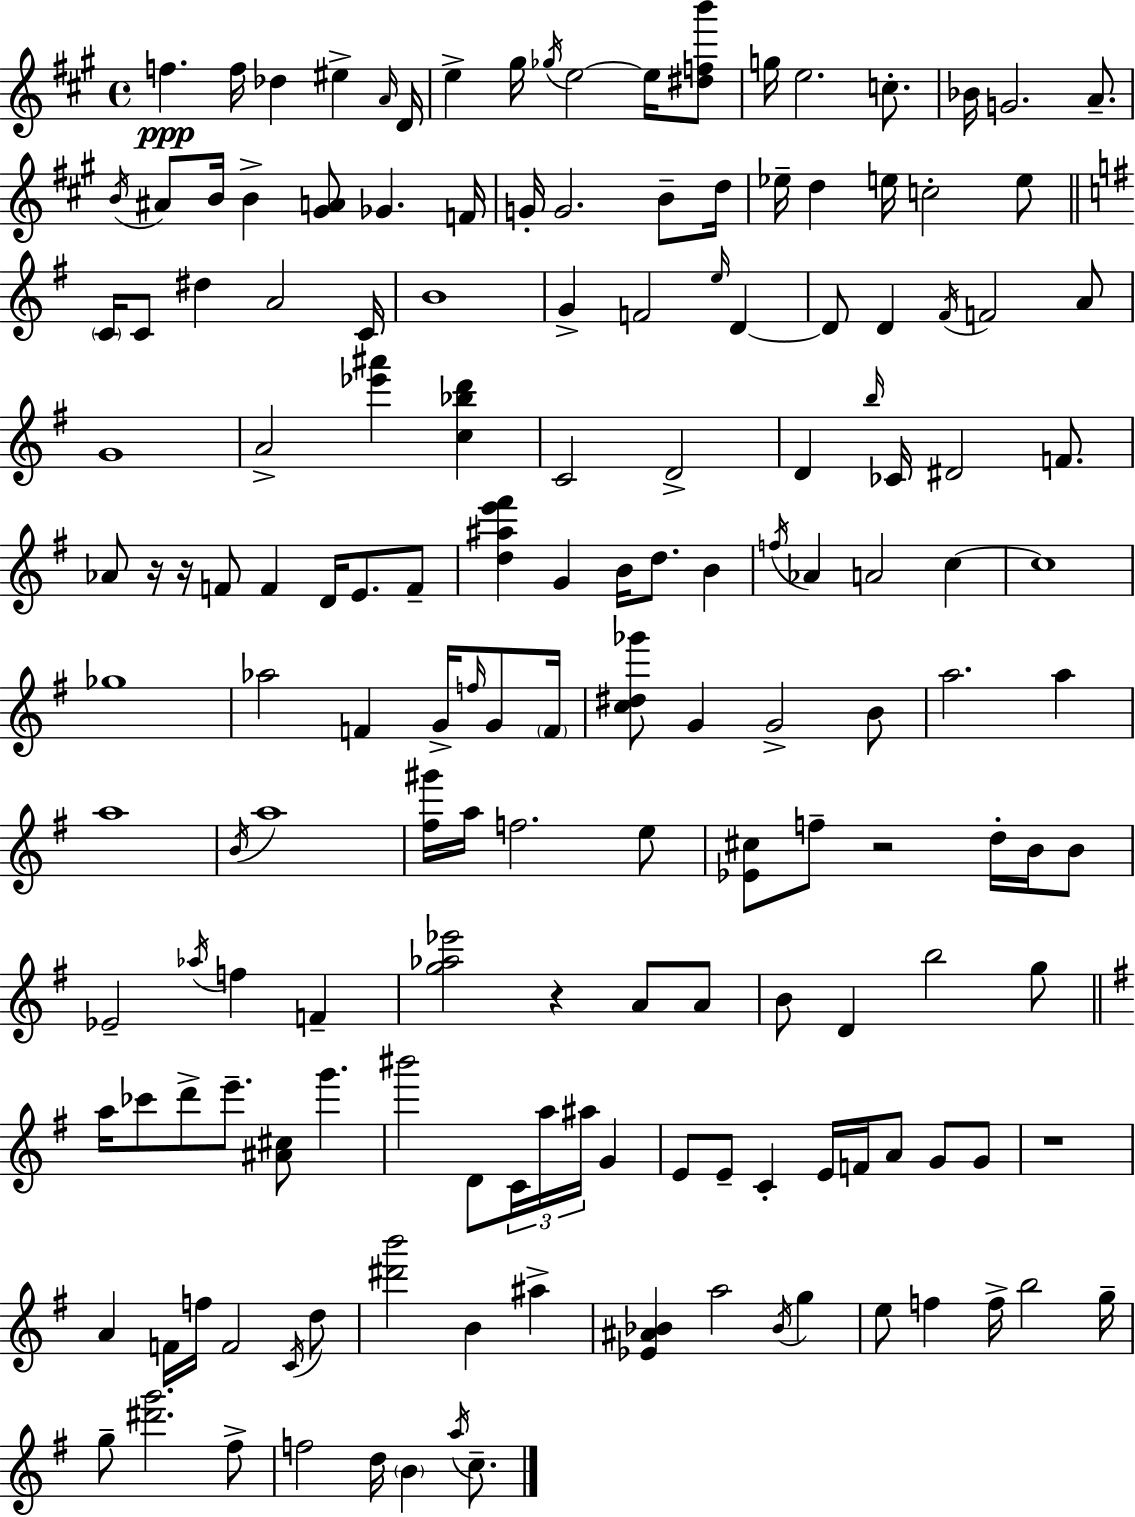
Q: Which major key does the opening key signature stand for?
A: A major